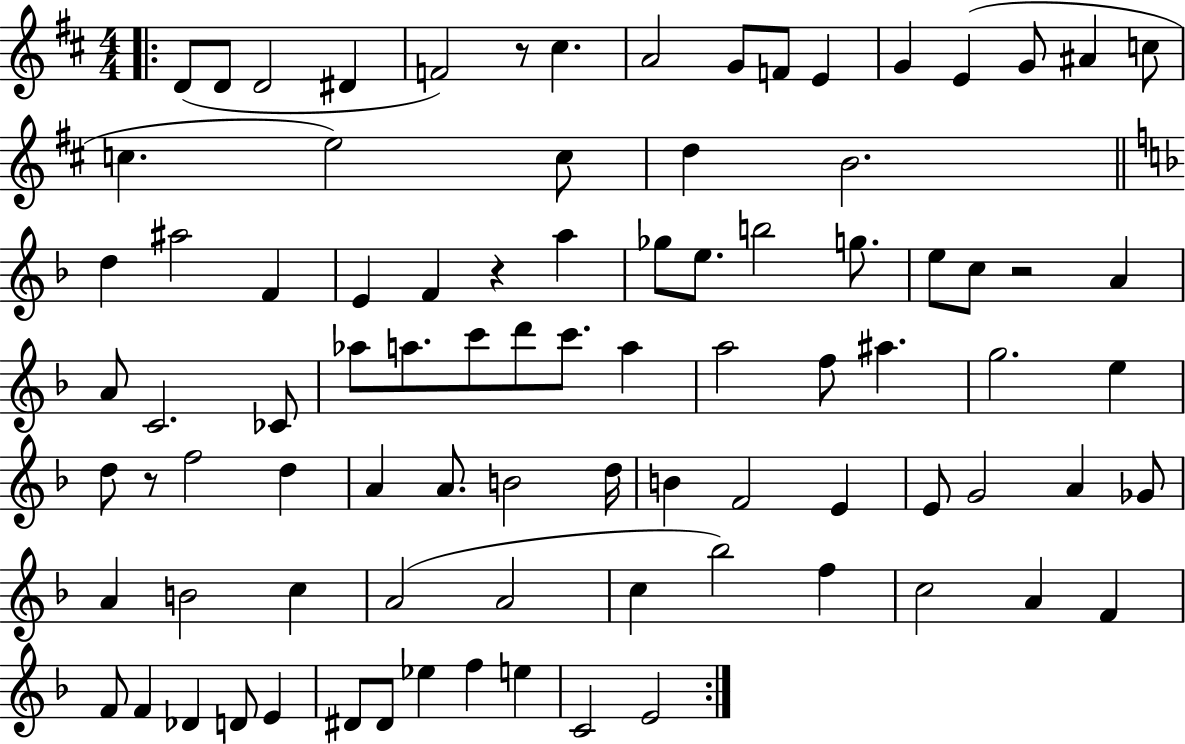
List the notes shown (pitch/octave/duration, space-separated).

D4/e D4/e D4/h D#4/q F4/h R/e C#5/q. A4/h G4/e F4/e E4/q G4/q E4/q G4/e A#4/q C5/e C5/q. E5/h C5/e D5/q B4/h. D5/q A#5/h F4/q E4/q F4/q R/q A5/q Gb5/e E5/e. B5/h G5/e. E5/e C5/e R/h A4/q A4/e C4/h. Cb4/e Ab5/e A5/e. C6/e D6/e C6/e. A5/q A5/h F5/e A#5/q. G5/h. E5/q D5/e R/e F5/h D5/q A4/q A4/e. B4/h D5/s B4/q F4/h E4/q E4/e G4/h A4/q Gb4/e A4/q B4/h C5/q A4/h A4/h C5/q Bb5/h F5/q C5/h A4/q F4/q F4/e F4/q Db4/q D4/e E4/q D#4/e D#4/e Eb5/q F5/q E5/q C4/h E4/h